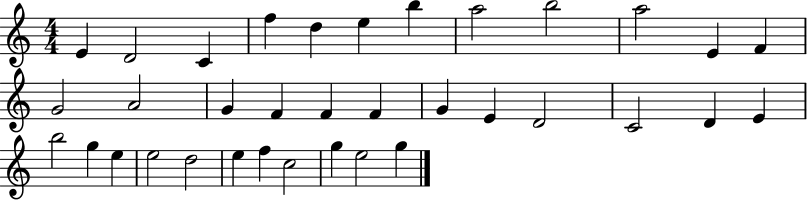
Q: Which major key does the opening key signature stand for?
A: C major